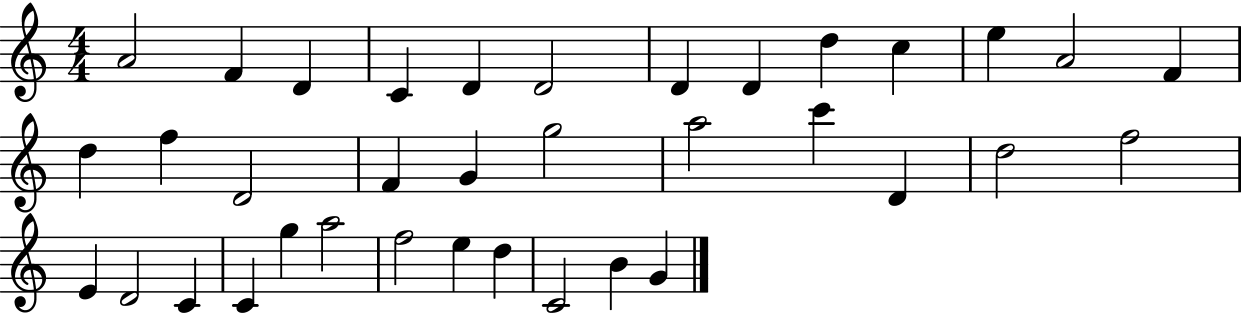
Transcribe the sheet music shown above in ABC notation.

X:1
T:
M:4/4
L:1/8
K:C
A4 F2 D2 | C2 D2 D4 | D2 D2 d2 c2 | e2 A4 F2 |
d2 f2 D4 | F2 G2 g4 | a4 c'2 D2 | d4 f4 |
E2 D4 C2 | C2 g2 a4 | f4 e2 d2 | C4 B2 G2 |]